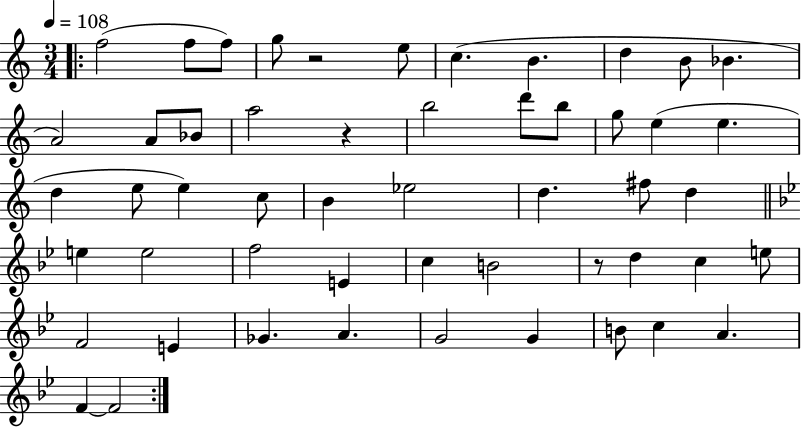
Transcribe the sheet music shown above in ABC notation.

X:1
T:
M:3/4
L:1/8
Q:1/4=108
K:C
|: (f4 f f) | g z4 e | (c3 B3 | d2 B _B3 |
A4) A _B | a4 z2 | b4 d' b | g (e2 e3 |
d2 e e2) c | B2 _e4 | d3 ^f d2 ||
K:Gm
=e2 =e4 | f4 =E2 | c2 =B4 | z d2 c2 =e |
F4 =E2 | _G3 A3 | G4 G2 | =B c2 A3 |
F2- F4 :|